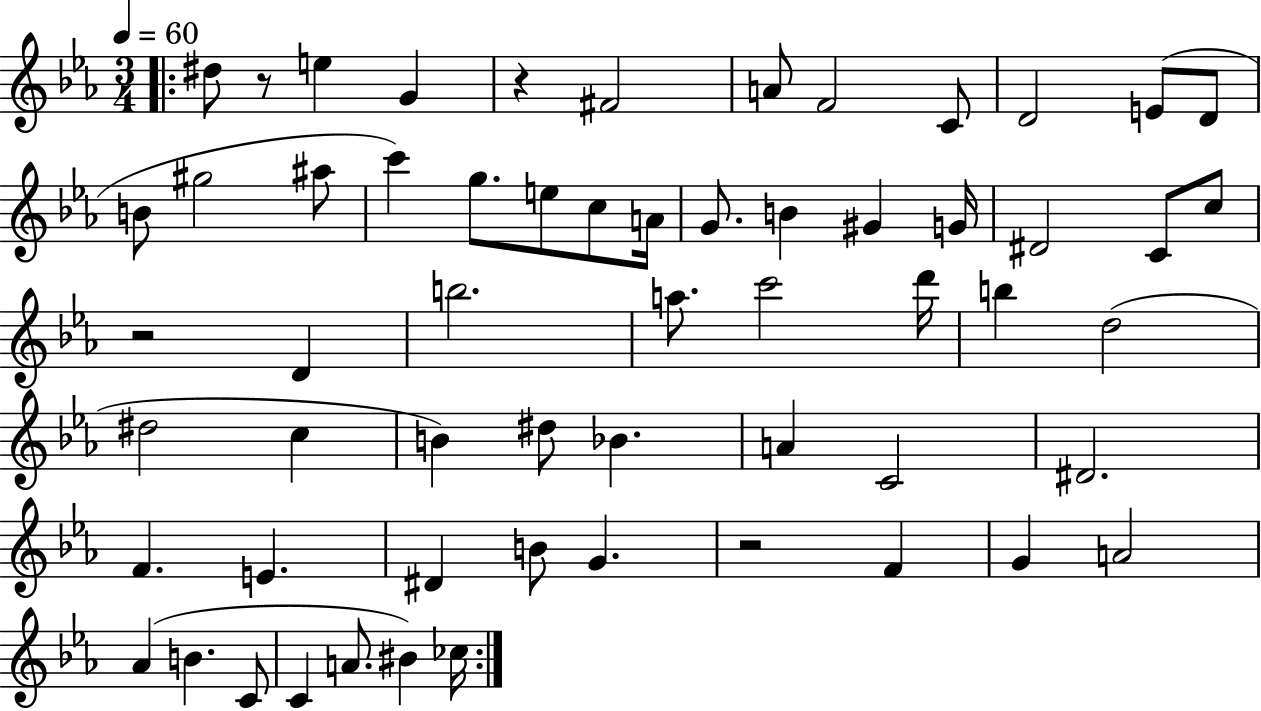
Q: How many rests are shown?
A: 4